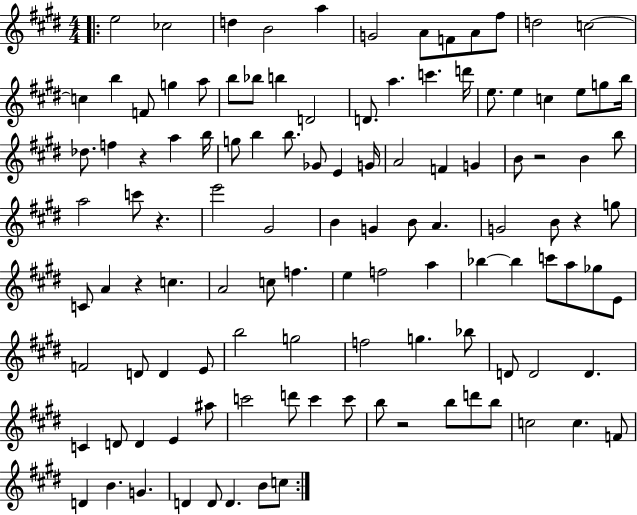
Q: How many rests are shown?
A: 6